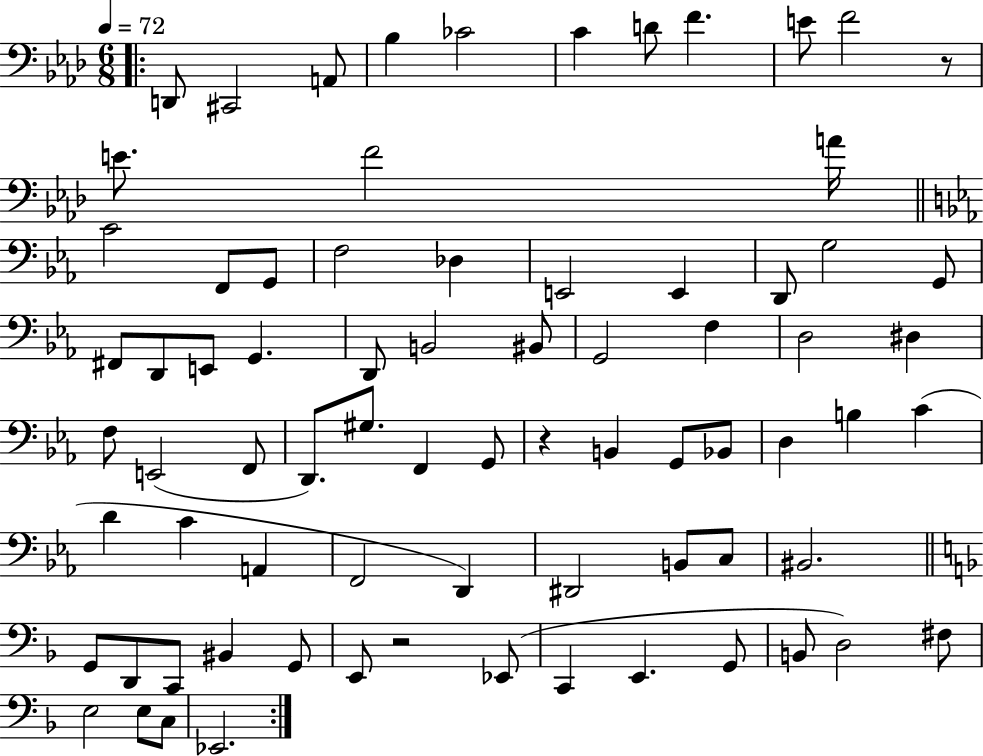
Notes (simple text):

D2/e C#2/h A2/e Bb3/q Cb4/h C4/q D4/e F4/q. E4/e F4/h R/e E4/e. F4/h A4/s C4/h F2/e G2/e F3/h Db3/q E2/h E2/q D2/e G3/h G2/e F#2/e D2/e E2/e G2/q. D2/e B2/h B#2/e G2/h F3/q D3/h D#3/q F3/e E2/h F2/e D2/e. G#3/e. F2/q G2/e R/q B2/q G2/e Bb2/e D3/q B3/q C4/q D4/q C4/q A2/q F2/h D2/q D#2/h B2/e C3/e B#2/h. G2/e D2/e C2/e B#2/q G2/e E2/e R/h Eb2/e C2/q E2/q. G2/e B2/e D3/h F#3/e E3/h E3/e C3/e Eb2/h.